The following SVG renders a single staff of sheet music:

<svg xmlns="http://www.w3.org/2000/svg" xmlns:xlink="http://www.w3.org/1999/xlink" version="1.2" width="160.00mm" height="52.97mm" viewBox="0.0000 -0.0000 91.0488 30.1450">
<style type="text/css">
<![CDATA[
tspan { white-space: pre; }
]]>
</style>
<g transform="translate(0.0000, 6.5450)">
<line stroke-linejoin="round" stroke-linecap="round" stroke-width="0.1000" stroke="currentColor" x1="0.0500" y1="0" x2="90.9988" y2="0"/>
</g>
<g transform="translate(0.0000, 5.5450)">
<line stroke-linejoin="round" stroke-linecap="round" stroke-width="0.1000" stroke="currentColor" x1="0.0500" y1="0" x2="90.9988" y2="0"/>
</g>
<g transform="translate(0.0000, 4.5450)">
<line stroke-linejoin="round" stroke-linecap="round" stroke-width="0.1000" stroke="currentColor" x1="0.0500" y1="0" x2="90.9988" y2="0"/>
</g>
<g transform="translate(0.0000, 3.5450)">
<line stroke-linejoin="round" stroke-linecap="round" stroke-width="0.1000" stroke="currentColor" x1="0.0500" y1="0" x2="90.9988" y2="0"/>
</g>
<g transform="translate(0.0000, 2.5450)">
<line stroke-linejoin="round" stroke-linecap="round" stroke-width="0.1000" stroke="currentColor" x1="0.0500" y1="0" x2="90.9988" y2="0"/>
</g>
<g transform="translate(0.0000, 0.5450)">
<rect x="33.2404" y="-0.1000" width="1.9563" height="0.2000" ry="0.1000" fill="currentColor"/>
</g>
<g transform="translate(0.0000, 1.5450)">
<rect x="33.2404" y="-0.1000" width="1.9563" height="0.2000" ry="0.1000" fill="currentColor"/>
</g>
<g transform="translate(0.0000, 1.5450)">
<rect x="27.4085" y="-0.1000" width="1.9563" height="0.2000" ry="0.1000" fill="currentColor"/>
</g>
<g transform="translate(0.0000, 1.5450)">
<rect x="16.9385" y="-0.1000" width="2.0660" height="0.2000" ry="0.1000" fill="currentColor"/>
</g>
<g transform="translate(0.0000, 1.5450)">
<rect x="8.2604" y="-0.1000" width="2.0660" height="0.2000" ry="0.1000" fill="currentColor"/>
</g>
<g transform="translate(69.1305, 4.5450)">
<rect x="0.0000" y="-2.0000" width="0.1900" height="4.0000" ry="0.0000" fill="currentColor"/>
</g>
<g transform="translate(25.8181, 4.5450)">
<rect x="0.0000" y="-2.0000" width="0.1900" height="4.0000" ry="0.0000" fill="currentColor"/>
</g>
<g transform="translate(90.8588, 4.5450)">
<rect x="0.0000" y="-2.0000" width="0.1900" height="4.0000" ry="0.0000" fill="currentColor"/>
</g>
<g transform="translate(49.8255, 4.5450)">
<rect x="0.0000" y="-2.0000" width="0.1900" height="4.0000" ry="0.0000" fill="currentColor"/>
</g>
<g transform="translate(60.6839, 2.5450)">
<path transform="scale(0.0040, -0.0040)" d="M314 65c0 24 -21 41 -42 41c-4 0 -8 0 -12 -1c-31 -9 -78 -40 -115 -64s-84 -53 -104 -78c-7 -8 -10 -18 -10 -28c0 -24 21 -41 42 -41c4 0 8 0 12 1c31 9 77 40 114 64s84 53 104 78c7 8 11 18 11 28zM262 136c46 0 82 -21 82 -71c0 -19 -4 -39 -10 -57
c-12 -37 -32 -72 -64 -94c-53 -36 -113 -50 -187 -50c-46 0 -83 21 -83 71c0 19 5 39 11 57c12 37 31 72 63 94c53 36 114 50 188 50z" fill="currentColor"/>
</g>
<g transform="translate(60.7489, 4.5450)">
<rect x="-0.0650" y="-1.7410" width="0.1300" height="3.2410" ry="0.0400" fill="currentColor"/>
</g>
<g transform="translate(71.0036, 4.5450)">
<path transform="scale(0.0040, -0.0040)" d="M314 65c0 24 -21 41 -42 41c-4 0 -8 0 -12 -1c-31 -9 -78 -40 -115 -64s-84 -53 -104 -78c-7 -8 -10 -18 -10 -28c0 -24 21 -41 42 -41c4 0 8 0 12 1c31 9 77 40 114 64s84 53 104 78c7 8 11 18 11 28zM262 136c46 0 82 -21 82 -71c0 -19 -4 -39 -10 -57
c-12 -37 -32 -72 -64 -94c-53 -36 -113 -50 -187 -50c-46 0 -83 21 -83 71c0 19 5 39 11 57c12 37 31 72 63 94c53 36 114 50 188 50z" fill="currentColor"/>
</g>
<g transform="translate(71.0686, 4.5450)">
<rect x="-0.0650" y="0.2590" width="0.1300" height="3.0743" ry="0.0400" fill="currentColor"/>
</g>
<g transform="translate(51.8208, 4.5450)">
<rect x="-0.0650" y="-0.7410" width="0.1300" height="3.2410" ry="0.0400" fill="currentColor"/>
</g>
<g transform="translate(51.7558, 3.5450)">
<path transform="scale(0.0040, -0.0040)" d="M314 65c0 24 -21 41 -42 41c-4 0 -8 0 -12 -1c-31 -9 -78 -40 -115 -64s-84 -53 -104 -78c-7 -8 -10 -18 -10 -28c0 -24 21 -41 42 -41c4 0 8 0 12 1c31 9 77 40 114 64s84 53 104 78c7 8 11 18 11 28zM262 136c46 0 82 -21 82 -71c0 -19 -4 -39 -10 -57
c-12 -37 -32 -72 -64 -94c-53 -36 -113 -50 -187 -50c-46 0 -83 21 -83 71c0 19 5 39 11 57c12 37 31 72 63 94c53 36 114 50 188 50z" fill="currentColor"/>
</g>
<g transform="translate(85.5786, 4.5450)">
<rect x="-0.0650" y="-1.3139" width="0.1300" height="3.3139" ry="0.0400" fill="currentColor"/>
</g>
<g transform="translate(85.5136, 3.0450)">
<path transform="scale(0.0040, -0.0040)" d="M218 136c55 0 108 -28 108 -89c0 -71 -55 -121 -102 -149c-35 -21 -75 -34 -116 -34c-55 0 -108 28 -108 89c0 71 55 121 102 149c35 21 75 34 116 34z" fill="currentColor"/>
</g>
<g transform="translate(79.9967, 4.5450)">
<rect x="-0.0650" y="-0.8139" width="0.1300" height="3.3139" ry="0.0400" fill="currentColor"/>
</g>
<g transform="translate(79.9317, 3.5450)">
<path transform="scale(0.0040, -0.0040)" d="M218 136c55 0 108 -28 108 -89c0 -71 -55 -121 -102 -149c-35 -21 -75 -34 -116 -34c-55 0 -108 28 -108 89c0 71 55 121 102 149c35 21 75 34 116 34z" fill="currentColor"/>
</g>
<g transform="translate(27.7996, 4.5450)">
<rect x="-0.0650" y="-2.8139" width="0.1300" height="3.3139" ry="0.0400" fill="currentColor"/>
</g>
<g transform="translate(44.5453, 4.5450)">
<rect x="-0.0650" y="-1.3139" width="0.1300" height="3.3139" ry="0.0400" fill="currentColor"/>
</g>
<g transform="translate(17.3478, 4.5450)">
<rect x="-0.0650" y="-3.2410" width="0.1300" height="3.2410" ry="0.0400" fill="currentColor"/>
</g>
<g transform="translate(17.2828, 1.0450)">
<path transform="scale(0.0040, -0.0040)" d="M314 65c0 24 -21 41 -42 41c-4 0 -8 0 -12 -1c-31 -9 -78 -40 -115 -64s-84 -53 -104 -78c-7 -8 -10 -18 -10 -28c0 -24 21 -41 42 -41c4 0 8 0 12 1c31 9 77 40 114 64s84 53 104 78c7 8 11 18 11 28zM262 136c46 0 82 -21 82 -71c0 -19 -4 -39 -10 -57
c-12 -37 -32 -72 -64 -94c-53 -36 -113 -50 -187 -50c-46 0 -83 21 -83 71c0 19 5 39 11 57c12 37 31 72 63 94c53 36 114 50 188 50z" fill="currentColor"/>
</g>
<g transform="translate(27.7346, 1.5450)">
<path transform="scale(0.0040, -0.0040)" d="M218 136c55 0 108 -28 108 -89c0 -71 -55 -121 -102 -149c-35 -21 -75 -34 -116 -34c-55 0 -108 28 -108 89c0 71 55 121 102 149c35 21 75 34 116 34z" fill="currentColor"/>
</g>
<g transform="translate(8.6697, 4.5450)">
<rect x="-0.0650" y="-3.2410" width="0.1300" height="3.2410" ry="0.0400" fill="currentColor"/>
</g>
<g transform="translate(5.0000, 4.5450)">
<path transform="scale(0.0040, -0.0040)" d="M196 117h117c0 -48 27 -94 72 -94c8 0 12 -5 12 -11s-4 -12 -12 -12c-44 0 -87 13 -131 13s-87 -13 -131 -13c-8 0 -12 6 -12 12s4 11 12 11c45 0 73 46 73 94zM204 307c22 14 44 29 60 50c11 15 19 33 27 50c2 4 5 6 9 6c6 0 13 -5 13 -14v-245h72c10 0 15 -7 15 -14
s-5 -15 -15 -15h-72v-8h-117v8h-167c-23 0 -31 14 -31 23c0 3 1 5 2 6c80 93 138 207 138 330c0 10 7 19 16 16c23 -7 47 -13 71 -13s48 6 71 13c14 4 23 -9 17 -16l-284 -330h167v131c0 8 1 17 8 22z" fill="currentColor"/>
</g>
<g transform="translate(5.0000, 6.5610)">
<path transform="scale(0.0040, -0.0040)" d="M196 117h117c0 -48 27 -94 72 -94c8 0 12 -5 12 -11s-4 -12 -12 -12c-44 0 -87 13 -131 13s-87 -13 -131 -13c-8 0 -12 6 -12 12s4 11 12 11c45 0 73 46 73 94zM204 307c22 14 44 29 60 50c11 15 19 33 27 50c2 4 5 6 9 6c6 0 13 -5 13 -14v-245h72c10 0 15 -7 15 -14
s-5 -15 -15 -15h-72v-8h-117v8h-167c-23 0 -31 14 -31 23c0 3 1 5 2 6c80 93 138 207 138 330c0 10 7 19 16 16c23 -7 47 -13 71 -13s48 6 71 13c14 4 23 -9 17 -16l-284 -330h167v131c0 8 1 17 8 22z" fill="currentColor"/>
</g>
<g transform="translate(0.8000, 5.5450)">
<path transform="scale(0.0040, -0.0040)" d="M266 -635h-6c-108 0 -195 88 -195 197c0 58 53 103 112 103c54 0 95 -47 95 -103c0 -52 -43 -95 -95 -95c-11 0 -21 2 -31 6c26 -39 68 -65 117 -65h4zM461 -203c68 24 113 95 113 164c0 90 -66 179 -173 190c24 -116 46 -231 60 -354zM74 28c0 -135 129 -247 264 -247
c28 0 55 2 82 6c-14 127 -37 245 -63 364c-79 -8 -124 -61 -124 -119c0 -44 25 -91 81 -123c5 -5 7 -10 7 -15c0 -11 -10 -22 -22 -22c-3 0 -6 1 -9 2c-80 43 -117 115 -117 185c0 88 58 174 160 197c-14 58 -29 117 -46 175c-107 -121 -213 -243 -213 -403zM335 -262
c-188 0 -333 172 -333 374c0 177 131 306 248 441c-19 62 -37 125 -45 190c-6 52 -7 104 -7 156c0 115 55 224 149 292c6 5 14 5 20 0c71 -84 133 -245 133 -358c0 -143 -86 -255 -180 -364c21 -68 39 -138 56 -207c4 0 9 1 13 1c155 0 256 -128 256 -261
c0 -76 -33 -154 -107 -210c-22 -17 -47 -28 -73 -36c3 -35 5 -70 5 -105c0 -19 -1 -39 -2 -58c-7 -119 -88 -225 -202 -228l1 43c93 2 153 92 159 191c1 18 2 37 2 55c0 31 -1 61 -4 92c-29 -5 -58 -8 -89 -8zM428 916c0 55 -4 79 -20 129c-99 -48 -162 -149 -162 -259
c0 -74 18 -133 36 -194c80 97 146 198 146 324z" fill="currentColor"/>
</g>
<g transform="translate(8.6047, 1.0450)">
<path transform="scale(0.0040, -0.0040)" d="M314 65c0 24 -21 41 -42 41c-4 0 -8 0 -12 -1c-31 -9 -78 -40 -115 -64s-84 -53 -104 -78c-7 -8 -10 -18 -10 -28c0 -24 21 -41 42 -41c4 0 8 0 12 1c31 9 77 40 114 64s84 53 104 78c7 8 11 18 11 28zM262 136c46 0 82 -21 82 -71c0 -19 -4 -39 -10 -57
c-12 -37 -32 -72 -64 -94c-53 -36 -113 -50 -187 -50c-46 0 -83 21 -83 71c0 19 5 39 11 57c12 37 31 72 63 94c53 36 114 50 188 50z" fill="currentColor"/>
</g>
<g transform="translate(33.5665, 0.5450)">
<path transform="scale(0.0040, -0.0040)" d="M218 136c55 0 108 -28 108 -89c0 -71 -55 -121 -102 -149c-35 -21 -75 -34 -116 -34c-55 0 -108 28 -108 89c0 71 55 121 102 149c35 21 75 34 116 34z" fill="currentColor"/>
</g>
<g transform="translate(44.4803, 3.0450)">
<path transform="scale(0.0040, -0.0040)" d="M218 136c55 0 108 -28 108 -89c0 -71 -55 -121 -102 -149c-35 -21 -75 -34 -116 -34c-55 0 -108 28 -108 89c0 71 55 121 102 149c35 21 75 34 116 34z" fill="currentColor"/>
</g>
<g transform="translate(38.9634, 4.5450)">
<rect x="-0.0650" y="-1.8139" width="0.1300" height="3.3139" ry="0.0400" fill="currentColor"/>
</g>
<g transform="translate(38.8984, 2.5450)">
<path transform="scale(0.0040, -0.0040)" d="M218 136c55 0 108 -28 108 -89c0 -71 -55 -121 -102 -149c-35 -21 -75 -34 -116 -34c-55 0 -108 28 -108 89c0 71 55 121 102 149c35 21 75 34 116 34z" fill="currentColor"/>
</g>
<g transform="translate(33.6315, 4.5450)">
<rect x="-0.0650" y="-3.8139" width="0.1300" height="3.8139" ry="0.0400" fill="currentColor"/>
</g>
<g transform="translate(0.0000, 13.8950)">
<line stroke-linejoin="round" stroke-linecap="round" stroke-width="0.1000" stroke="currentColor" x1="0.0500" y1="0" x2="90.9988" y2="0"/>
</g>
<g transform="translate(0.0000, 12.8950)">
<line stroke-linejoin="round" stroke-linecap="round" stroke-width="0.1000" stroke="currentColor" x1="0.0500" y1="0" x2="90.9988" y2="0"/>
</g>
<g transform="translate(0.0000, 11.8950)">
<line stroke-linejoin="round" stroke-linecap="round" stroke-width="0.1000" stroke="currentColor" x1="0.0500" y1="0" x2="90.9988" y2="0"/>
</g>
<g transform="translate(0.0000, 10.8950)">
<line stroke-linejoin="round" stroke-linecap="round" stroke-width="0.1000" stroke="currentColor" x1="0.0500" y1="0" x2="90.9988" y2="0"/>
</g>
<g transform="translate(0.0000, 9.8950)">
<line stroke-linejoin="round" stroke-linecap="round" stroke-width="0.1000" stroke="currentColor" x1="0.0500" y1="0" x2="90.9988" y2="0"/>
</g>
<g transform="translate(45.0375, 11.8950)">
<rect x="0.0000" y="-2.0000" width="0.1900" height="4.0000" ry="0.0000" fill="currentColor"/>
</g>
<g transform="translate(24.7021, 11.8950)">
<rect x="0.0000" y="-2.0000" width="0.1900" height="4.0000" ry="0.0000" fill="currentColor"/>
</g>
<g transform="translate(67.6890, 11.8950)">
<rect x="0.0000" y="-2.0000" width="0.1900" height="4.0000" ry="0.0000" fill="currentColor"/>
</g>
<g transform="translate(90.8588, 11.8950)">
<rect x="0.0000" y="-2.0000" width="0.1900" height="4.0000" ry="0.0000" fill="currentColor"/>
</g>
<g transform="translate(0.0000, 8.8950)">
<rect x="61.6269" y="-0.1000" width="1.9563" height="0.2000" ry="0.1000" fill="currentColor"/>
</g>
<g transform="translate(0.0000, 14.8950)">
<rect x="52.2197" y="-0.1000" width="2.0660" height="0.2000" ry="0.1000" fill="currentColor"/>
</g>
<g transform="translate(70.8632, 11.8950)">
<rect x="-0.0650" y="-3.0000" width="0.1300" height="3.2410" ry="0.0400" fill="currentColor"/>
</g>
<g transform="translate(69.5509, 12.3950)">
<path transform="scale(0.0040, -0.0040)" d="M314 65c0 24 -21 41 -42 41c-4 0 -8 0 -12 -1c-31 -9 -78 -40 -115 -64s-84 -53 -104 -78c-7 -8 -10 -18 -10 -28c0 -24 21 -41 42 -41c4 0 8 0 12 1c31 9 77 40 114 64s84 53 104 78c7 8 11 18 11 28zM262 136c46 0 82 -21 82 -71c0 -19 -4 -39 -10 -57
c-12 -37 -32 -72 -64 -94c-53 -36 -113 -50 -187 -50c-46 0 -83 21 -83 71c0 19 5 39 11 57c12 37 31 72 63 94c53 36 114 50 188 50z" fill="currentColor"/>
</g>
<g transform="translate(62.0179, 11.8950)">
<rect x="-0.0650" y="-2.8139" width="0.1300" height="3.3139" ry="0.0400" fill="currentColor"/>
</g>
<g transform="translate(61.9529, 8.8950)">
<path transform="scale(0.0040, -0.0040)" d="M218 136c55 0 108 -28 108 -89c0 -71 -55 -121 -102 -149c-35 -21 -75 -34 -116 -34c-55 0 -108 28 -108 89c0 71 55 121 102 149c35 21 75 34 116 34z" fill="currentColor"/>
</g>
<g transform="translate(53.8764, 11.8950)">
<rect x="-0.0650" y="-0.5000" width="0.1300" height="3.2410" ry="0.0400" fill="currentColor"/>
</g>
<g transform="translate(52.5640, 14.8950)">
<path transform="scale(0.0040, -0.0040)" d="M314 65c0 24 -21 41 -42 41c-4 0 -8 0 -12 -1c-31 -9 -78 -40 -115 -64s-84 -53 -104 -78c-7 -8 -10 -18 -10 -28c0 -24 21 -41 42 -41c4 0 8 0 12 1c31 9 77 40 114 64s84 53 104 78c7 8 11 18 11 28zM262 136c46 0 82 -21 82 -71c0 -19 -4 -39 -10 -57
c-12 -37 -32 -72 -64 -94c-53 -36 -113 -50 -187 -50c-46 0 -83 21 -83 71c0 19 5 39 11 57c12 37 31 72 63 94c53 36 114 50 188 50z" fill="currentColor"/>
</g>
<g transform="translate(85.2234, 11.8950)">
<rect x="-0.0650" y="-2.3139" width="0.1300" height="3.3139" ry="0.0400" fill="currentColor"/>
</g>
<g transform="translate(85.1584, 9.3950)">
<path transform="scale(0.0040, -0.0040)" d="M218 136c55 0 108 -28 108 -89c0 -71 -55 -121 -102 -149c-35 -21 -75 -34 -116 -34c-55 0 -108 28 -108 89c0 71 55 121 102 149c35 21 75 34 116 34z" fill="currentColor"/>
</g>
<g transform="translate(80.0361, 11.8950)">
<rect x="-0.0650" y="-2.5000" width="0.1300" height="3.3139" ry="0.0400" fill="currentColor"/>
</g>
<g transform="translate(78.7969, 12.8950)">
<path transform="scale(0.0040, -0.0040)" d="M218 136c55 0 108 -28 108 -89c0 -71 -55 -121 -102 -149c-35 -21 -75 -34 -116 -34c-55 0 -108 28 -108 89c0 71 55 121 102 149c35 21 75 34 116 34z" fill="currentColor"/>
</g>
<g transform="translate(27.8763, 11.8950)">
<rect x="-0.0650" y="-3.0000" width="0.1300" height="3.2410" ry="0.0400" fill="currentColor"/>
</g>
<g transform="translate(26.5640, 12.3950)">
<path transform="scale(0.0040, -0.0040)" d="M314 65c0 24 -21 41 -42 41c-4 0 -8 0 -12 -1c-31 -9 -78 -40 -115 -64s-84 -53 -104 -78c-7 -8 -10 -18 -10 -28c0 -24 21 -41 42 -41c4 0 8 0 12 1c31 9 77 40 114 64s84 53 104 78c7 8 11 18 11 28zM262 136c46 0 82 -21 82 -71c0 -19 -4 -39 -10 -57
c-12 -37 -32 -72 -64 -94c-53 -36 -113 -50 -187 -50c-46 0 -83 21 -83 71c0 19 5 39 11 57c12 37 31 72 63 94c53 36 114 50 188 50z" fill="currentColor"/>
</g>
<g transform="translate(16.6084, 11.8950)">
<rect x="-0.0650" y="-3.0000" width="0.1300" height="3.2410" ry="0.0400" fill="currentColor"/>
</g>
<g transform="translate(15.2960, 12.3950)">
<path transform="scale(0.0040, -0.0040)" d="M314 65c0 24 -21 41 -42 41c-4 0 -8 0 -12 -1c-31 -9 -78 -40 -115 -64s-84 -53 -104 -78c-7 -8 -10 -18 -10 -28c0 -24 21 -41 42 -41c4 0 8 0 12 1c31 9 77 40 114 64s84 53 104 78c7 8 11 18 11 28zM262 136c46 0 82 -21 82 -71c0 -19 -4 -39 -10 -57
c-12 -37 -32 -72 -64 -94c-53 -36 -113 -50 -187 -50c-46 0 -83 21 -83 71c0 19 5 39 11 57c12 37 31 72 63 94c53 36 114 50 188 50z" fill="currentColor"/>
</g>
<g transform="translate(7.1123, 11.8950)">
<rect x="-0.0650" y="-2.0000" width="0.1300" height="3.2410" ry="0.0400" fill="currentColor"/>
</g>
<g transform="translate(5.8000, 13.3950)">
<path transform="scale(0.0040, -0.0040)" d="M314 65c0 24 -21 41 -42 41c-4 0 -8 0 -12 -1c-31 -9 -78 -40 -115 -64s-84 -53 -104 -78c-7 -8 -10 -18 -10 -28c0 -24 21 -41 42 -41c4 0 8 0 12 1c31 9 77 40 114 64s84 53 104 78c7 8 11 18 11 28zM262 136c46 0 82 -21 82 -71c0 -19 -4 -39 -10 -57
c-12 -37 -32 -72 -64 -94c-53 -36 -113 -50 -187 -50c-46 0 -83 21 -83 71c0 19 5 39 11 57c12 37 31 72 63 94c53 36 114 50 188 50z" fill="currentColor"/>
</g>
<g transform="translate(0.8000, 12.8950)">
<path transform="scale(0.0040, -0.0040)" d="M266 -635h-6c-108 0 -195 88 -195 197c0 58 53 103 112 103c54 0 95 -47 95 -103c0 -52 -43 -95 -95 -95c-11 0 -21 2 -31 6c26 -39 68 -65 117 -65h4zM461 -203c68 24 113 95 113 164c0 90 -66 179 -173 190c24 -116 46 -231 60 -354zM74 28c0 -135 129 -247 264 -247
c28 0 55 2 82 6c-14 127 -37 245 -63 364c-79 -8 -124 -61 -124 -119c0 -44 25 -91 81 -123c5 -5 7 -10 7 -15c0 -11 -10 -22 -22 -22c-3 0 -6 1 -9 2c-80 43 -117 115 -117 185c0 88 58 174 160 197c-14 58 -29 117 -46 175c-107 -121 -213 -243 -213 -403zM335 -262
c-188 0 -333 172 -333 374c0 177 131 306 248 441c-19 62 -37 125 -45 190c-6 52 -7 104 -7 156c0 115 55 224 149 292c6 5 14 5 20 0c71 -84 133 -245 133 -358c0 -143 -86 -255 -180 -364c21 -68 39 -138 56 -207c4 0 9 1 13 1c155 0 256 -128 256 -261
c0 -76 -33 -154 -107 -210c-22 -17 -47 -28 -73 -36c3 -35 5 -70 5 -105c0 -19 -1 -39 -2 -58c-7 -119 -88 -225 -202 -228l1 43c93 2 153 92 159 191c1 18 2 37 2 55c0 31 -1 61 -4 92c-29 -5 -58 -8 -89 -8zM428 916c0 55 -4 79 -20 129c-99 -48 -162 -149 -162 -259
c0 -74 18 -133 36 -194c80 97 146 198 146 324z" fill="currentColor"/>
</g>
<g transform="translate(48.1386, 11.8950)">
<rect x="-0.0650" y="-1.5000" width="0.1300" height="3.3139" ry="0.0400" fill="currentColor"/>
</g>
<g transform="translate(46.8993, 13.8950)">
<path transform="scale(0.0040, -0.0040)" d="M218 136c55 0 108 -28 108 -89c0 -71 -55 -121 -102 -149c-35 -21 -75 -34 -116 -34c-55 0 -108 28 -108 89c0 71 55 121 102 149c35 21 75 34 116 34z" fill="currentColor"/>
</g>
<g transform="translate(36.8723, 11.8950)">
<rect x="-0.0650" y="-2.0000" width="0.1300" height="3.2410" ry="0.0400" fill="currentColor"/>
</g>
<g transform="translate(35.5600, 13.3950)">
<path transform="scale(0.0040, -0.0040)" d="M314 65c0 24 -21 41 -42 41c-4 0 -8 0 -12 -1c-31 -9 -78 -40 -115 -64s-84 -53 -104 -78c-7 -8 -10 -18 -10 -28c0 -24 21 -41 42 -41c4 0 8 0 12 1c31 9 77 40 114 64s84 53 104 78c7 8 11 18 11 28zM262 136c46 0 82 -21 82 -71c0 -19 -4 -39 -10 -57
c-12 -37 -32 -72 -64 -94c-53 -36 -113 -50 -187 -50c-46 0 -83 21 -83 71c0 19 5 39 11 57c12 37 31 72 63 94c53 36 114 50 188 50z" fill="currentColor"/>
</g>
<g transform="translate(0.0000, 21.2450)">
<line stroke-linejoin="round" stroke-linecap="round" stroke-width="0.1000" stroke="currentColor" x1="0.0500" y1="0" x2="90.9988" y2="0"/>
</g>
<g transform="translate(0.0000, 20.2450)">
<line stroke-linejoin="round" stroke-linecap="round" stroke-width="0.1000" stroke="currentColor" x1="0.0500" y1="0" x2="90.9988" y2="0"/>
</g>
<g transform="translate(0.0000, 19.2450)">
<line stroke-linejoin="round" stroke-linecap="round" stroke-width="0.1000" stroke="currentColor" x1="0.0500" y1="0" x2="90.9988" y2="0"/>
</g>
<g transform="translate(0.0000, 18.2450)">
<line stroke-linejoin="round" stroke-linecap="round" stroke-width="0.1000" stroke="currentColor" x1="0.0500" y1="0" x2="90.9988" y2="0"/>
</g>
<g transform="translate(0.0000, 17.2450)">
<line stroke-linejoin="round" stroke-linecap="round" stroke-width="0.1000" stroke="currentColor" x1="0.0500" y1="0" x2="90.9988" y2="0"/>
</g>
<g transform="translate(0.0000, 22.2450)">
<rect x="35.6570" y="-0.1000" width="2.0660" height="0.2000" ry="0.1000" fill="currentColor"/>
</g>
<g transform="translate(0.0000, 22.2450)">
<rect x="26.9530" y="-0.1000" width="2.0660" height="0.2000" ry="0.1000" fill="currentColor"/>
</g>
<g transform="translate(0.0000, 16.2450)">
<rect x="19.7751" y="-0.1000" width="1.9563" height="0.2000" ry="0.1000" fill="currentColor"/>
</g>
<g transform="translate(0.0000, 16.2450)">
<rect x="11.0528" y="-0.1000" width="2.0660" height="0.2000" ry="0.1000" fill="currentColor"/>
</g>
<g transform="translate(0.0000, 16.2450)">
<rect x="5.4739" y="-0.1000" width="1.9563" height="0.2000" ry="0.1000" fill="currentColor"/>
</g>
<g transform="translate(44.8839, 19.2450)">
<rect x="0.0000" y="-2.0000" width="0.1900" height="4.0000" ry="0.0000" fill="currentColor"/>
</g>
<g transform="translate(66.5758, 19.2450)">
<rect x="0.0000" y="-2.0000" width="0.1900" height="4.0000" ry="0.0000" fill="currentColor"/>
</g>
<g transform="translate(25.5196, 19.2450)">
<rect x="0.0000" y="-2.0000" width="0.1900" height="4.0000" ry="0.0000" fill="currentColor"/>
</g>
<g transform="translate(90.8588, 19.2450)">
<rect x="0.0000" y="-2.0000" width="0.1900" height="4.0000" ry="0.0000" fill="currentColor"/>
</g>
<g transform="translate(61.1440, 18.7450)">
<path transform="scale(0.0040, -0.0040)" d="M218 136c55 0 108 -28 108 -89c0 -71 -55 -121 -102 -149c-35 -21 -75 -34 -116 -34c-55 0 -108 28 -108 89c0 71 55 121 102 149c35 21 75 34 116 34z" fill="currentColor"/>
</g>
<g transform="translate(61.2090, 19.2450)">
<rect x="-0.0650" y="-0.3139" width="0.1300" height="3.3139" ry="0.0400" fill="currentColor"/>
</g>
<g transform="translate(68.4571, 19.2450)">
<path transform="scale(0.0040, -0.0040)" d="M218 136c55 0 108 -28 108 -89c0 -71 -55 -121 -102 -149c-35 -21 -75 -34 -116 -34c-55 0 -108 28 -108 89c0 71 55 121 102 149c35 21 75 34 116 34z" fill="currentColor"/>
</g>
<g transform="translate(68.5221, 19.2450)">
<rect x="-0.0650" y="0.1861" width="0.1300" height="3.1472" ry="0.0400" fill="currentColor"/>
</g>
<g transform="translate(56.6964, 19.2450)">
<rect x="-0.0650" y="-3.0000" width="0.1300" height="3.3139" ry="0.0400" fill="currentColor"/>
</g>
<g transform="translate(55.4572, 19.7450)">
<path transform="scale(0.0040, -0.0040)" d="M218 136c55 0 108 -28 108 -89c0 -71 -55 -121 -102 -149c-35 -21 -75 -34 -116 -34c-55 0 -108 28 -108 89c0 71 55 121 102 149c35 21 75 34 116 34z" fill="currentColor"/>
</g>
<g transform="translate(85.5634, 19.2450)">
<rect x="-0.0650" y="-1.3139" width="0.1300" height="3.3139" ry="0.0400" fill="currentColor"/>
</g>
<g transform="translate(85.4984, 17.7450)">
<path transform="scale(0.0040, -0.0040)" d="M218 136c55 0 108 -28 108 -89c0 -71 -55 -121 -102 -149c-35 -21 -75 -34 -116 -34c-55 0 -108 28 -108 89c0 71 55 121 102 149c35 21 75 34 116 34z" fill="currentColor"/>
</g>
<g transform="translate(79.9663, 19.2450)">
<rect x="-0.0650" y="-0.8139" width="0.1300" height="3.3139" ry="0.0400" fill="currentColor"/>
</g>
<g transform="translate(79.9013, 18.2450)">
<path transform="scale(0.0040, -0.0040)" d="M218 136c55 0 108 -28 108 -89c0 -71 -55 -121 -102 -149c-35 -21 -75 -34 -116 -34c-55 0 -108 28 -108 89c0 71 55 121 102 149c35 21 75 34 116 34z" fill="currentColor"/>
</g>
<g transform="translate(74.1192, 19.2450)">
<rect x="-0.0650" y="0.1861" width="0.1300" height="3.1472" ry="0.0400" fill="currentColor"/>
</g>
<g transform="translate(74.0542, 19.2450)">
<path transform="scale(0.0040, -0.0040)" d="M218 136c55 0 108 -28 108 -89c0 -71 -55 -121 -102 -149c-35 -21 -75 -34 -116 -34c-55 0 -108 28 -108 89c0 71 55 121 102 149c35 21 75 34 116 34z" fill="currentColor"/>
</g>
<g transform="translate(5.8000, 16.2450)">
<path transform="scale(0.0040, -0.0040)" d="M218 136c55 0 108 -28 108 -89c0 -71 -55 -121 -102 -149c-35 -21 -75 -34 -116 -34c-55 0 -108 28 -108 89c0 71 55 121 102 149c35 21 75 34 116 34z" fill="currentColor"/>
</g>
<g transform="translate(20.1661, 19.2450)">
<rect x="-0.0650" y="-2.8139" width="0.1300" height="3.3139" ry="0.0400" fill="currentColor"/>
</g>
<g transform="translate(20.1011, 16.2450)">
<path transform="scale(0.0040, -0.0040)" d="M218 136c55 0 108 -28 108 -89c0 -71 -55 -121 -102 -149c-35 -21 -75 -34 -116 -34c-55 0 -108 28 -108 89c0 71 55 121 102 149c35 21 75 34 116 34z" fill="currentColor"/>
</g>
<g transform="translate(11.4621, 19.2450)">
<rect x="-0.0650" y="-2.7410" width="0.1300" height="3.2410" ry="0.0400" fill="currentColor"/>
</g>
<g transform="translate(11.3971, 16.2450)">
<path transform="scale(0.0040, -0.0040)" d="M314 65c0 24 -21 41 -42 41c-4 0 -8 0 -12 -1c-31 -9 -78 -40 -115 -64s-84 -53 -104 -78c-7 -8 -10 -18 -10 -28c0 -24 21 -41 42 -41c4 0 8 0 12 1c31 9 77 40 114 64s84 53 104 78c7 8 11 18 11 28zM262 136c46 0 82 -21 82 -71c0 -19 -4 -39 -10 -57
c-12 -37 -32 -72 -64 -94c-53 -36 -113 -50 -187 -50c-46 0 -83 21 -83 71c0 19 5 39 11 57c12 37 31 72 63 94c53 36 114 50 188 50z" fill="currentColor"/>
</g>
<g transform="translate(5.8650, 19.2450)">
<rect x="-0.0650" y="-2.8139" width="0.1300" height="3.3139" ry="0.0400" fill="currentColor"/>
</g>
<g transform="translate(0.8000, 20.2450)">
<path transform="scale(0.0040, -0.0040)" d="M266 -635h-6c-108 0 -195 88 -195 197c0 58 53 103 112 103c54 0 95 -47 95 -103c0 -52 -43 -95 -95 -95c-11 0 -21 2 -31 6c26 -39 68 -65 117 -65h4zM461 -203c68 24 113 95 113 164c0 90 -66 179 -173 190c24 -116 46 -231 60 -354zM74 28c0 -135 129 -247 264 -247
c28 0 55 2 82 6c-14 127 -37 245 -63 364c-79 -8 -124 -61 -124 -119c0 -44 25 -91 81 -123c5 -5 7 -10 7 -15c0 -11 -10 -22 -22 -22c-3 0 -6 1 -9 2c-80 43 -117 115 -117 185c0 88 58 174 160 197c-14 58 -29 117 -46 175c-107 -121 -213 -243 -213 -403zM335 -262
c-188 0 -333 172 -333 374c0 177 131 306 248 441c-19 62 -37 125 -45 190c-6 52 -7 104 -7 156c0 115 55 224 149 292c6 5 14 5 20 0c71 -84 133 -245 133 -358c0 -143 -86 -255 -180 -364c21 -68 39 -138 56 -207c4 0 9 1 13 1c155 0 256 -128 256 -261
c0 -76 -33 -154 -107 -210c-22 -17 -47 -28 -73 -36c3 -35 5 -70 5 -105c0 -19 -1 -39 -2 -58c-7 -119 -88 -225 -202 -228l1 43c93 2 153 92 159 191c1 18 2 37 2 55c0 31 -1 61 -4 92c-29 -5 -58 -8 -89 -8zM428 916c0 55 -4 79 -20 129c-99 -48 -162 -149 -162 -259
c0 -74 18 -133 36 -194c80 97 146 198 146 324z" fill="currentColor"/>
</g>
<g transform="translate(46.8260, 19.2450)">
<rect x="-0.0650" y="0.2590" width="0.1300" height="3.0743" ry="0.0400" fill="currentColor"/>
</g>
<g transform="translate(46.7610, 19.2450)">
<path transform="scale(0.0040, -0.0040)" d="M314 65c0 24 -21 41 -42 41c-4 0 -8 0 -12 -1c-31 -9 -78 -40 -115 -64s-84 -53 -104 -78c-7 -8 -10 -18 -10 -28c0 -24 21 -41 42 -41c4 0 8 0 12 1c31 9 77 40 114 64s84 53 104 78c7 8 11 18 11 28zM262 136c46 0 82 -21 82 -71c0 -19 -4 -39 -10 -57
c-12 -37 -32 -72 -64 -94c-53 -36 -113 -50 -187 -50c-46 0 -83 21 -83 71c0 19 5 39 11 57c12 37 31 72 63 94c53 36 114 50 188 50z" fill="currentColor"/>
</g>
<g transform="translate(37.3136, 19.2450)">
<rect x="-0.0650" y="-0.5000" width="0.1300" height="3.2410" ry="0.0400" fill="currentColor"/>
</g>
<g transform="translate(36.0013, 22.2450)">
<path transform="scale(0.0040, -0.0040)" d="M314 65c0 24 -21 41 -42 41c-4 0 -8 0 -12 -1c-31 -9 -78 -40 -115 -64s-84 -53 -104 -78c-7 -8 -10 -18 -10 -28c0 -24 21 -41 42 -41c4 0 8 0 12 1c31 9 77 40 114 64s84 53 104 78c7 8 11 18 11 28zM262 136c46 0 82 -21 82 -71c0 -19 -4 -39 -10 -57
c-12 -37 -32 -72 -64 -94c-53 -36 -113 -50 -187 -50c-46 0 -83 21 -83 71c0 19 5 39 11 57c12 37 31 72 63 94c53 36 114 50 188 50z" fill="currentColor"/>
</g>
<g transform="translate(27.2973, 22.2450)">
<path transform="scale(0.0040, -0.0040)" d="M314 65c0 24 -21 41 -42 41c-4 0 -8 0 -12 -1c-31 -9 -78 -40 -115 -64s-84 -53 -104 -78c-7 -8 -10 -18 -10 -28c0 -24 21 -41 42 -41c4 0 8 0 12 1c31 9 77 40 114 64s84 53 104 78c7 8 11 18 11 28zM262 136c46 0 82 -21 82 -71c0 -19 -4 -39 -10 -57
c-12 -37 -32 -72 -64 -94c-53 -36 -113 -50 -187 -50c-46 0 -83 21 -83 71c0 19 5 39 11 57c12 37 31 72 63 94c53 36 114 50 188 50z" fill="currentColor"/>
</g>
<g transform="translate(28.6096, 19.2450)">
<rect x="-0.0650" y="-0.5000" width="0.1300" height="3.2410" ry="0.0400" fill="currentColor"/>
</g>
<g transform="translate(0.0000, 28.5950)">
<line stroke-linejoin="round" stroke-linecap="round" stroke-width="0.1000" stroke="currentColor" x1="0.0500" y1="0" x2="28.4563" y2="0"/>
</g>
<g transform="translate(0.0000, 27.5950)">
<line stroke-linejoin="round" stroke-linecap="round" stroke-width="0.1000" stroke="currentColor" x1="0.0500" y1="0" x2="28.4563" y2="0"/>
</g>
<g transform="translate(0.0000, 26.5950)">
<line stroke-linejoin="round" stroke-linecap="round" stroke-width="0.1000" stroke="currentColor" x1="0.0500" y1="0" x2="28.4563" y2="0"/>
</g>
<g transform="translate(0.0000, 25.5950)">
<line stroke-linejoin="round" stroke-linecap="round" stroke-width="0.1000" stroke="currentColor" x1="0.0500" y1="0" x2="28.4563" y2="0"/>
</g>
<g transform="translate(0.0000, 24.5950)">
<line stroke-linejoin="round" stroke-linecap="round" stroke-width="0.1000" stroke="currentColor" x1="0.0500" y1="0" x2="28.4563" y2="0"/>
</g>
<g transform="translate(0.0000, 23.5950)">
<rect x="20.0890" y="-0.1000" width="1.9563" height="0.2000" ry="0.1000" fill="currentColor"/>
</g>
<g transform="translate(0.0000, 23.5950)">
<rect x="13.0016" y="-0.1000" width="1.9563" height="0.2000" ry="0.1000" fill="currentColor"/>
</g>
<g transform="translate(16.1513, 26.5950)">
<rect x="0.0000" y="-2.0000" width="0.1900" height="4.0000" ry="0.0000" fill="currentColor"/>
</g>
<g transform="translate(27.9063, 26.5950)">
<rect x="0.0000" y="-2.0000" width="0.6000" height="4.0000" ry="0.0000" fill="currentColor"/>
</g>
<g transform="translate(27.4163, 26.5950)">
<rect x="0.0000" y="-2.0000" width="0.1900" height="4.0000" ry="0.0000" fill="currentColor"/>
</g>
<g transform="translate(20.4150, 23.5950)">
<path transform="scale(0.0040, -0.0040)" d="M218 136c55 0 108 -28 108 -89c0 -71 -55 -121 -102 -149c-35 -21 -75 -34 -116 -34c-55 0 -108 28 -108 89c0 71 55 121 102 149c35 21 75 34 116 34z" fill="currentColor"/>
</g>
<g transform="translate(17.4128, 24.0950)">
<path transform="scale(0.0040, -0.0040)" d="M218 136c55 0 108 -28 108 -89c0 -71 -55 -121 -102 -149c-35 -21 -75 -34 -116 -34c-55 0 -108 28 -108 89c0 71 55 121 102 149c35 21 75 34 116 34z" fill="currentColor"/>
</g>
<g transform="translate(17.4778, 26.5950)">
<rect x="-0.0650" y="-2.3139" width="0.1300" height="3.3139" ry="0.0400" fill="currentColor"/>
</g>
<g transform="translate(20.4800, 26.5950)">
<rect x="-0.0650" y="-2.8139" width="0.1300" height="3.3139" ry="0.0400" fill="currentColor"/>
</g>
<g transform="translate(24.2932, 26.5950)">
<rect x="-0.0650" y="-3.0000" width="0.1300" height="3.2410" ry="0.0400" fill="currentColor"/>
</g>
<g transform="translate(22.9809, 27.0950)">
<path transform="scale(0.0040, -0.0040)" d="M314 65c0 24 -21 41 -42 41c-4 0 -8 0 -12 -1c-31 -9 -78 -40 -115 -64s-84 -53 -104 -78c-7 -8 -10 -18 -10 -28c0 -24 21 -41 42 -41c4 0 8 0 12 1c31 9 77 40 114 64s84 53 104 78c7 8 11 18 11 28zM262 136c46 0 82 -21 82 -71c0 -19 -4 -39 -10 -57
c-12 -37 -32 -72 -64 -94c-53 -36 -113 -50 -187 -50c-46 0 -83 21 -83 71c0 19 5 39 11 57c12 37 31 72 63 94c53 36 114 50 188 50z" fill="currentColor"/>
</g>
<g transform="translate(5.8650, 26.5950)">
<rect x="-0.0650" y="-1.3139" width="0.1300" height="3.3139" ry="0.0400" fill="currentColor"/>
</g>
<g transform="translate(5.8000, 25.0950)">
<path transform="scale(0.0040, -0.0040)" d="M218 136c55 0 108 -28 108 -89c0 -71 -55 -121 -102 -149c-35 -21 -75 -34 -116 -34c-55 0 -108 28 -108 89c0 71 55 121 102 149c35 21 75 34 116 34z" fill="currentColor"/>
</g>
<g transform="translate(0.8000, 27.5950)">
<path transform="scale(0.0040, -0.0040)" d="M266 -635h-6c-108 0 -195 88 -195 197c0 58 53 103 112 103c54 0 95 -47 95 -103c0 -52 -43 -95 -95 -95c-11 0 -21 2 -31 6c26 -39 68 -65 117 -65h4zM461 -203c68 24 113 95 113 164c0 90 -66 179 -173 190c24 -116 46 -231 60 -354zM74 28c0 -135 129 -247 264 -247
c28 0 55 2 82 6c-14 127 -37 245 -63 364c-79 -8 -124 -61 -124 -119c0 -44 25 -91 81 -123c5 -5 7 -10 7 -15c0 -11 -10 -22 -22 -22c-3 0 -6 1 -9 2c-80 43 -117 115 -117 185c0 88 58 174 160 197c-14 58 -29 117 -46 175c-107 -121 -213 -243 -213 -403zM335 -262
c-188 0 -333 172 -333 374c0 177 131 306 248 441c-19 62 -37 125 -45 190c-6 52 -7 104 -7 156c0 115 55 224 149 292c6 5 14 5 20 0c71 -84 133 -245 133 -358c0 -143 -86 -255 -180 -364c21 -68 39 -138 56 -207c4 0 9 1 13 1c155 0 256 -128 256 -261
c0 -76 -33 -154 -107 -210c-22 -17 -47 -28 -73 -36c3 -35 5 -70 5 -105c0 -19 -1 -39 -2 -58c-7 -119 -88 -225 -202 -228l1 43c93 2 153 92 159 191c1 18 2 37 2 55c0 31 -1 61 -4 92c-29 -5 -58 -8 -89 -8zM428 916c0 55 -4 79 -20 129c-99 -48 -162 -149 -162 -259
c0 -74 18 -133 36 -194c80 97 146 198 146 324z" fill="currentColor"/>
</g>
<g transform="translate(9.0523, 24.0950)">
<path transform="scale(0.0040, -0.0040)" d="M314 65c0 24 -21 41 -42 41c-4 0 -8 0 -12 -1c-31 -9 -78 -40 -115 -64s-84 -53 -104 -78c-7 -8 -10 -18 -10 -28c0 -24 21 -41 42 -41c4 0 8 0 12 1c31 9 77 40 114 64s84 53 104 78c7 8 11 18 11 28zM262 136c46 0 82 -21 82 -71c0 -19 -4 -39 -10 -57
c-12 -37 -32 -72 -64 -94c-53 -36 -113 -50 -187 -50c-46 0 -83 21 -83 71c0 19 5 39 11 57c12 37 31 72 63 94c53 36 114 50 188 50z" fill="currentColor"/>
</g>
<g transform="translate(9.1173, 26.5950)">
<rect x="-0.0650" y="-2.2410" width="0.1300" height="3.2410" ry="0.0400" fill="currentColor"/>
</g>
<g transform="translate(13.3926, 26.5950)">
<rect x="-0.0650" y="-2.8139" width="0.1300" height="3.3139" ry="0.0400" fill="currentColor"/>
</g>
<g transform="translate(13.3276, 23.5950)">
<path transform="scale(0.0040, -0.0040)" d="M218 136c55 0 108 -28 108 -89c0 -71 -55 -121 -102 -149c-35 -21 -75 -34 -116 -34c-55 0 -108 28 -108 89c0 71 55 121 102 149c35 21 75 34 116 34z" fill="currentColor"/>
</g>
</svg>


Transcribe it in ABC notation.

X:1
T:
M:4/4
L:1/8
K:C
b4 b4 | a2 c'2 f2 e2 | d4 f4 | B4 d2 e2 |
F4 A4 | A4 F4 | E2 C4 a2 | A4 G2 g2 |
a2 a4 a2 | C4 C4 | B4 A2 c2 | B2 B2 d2 e2 |
e2 g4 a2 | g2 a2 A4 |]